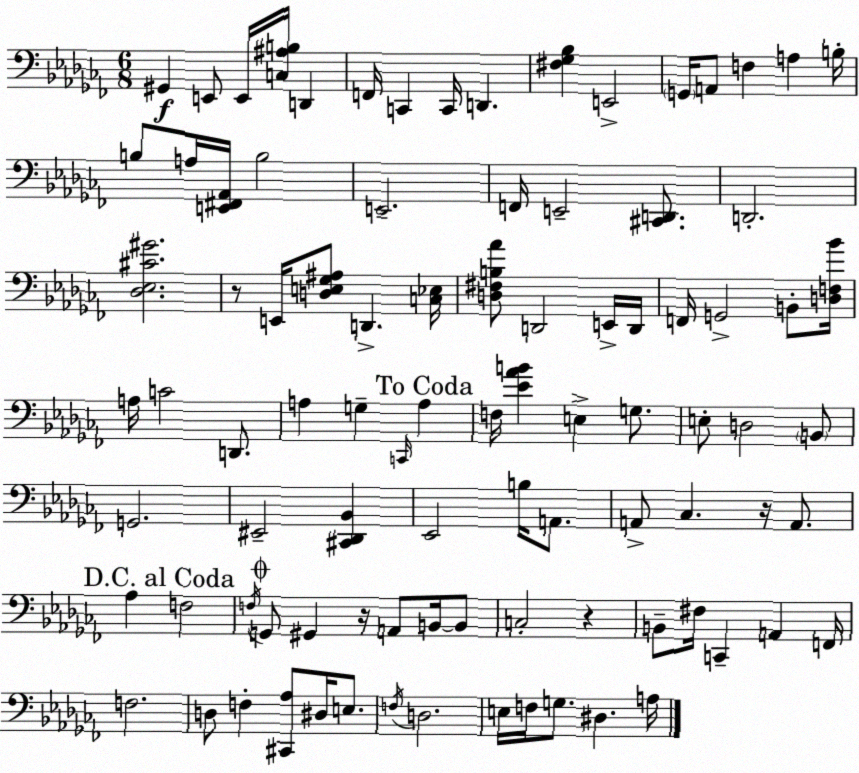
X:1
T:
M:6/8
L:1/8
K:Abm clef=bass
!f!^G,,2 =E,, =E,,/2 [=C,^A,=B,]/2 =D,,2 | =F,,/2 =C,,2 =C,,/2 =D,,3 | [^F,G,B,]2 !accent!=E,,4 | =G,,/2 =A,, =F,2 =A,2 .=B,/2 |
=B, =A,/2 [=E,,^F,,_A,,]/2 =B,4 | !tenuto!=E,,6 | =F,,/2 !tenuto!=E,,4 [^C,,=D,,]3/2 | .=D,,6 |
[D,E,^C^G]6 | z =E,,/2 [=D,=E,G,^A,] !accent!=D,,3 [=C,_E,]/2 | [=D,^F,=B,A] =D,,4 !accent!=E,,/2 =D,,/2 | =F,,/2 !accent!=G,,4 .=B,, [=D,=F,_B]/2 |
=A,/2 =C4 =D,,3/2 | =A,2 !tenuto!=G,2 {=C,,/2} =A,2 "^To Coda"| =F,/2 [EA=B]2 !accent!=E,2 =G,3/2 | .=E, =D,4 =B,, |
=G,,6 | !tenuto!^E,,4 [^C,,D,,B,,]2 | E,,4 =B,/2 =A,,3/2 | !accent!=A,, C,3 z/2 =A,,3/2 |
A,2 =F,4 "^D.C. al Coda"| {/=F,/2} !coda!=G,, ^G,,2 z/2 =A,, =B,,/2- =B,, | .=C,4 z2 | !tenuto!=B,, ^F,/2 !tenuto!=C,,2 =A,,2 =F,,/2 |
=F,6 | =D, .=F,2 [^C,,A,] ^D,/2 =E,3/2 | {/=F,/2} =D,6 | =E,/2 =F,/2 =G,3/2 ^D,3 =A,/2 |]